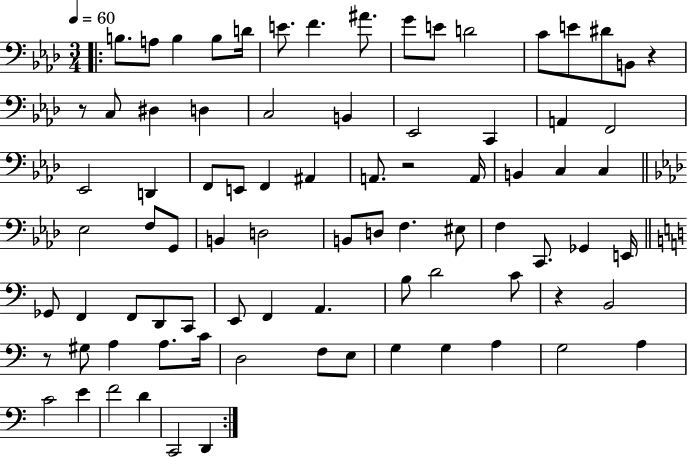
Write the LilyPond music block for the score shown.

{
  \clef bass
  \numericTimeSignature
  \time 3/4
  \key aes \major
  \tempo 4 = 60
  \repeat volta 2 { \bar ".|:" b8. a8 b4 b8 d'16 | e'8. f'4. ais'8. | g'8 e'8 d'2 | c'8 e'8 dis'8 b,8 r4 | \break r8 c8 dis4 d4 | c2 b,4 | ees,2 c,4 | a,4 f,2 | \break ees,2 d,4 | f,8 e,8 f,4 ais,4 | a,8. r2 a,16 | b,4 c4 c4 | \break \bar "||" \break \key f \minor ees2 f8 g,8 | b,4 d2 | b,8 d8 f4. eis8 | f4 c,8. ges,4 e,16 | \break \bar "||" \break \key c \major ges,8 f,4 f,8 d,8 c,8 | e,8 f,4 a,4. | b8 d'2 c'8 | r4 b,2 | \break r8 gis8 a4 a8. c'16 | d2 f8 e8 | g4 g4 a4 | g2 a4 | \break c'2 e'4 | f'2 d'4 | c,2 d,4 | }
}